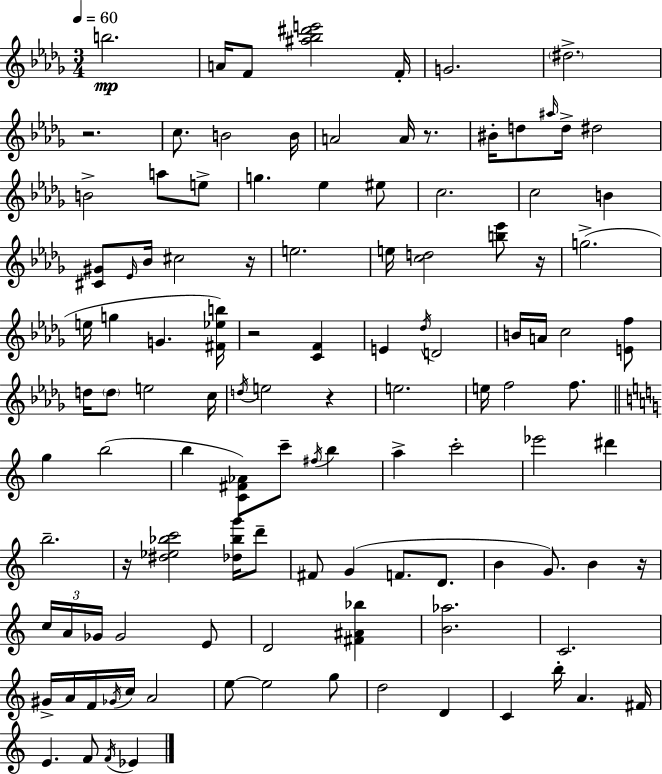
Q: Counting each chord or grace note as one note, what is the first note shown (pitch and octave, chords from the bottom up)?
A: B5